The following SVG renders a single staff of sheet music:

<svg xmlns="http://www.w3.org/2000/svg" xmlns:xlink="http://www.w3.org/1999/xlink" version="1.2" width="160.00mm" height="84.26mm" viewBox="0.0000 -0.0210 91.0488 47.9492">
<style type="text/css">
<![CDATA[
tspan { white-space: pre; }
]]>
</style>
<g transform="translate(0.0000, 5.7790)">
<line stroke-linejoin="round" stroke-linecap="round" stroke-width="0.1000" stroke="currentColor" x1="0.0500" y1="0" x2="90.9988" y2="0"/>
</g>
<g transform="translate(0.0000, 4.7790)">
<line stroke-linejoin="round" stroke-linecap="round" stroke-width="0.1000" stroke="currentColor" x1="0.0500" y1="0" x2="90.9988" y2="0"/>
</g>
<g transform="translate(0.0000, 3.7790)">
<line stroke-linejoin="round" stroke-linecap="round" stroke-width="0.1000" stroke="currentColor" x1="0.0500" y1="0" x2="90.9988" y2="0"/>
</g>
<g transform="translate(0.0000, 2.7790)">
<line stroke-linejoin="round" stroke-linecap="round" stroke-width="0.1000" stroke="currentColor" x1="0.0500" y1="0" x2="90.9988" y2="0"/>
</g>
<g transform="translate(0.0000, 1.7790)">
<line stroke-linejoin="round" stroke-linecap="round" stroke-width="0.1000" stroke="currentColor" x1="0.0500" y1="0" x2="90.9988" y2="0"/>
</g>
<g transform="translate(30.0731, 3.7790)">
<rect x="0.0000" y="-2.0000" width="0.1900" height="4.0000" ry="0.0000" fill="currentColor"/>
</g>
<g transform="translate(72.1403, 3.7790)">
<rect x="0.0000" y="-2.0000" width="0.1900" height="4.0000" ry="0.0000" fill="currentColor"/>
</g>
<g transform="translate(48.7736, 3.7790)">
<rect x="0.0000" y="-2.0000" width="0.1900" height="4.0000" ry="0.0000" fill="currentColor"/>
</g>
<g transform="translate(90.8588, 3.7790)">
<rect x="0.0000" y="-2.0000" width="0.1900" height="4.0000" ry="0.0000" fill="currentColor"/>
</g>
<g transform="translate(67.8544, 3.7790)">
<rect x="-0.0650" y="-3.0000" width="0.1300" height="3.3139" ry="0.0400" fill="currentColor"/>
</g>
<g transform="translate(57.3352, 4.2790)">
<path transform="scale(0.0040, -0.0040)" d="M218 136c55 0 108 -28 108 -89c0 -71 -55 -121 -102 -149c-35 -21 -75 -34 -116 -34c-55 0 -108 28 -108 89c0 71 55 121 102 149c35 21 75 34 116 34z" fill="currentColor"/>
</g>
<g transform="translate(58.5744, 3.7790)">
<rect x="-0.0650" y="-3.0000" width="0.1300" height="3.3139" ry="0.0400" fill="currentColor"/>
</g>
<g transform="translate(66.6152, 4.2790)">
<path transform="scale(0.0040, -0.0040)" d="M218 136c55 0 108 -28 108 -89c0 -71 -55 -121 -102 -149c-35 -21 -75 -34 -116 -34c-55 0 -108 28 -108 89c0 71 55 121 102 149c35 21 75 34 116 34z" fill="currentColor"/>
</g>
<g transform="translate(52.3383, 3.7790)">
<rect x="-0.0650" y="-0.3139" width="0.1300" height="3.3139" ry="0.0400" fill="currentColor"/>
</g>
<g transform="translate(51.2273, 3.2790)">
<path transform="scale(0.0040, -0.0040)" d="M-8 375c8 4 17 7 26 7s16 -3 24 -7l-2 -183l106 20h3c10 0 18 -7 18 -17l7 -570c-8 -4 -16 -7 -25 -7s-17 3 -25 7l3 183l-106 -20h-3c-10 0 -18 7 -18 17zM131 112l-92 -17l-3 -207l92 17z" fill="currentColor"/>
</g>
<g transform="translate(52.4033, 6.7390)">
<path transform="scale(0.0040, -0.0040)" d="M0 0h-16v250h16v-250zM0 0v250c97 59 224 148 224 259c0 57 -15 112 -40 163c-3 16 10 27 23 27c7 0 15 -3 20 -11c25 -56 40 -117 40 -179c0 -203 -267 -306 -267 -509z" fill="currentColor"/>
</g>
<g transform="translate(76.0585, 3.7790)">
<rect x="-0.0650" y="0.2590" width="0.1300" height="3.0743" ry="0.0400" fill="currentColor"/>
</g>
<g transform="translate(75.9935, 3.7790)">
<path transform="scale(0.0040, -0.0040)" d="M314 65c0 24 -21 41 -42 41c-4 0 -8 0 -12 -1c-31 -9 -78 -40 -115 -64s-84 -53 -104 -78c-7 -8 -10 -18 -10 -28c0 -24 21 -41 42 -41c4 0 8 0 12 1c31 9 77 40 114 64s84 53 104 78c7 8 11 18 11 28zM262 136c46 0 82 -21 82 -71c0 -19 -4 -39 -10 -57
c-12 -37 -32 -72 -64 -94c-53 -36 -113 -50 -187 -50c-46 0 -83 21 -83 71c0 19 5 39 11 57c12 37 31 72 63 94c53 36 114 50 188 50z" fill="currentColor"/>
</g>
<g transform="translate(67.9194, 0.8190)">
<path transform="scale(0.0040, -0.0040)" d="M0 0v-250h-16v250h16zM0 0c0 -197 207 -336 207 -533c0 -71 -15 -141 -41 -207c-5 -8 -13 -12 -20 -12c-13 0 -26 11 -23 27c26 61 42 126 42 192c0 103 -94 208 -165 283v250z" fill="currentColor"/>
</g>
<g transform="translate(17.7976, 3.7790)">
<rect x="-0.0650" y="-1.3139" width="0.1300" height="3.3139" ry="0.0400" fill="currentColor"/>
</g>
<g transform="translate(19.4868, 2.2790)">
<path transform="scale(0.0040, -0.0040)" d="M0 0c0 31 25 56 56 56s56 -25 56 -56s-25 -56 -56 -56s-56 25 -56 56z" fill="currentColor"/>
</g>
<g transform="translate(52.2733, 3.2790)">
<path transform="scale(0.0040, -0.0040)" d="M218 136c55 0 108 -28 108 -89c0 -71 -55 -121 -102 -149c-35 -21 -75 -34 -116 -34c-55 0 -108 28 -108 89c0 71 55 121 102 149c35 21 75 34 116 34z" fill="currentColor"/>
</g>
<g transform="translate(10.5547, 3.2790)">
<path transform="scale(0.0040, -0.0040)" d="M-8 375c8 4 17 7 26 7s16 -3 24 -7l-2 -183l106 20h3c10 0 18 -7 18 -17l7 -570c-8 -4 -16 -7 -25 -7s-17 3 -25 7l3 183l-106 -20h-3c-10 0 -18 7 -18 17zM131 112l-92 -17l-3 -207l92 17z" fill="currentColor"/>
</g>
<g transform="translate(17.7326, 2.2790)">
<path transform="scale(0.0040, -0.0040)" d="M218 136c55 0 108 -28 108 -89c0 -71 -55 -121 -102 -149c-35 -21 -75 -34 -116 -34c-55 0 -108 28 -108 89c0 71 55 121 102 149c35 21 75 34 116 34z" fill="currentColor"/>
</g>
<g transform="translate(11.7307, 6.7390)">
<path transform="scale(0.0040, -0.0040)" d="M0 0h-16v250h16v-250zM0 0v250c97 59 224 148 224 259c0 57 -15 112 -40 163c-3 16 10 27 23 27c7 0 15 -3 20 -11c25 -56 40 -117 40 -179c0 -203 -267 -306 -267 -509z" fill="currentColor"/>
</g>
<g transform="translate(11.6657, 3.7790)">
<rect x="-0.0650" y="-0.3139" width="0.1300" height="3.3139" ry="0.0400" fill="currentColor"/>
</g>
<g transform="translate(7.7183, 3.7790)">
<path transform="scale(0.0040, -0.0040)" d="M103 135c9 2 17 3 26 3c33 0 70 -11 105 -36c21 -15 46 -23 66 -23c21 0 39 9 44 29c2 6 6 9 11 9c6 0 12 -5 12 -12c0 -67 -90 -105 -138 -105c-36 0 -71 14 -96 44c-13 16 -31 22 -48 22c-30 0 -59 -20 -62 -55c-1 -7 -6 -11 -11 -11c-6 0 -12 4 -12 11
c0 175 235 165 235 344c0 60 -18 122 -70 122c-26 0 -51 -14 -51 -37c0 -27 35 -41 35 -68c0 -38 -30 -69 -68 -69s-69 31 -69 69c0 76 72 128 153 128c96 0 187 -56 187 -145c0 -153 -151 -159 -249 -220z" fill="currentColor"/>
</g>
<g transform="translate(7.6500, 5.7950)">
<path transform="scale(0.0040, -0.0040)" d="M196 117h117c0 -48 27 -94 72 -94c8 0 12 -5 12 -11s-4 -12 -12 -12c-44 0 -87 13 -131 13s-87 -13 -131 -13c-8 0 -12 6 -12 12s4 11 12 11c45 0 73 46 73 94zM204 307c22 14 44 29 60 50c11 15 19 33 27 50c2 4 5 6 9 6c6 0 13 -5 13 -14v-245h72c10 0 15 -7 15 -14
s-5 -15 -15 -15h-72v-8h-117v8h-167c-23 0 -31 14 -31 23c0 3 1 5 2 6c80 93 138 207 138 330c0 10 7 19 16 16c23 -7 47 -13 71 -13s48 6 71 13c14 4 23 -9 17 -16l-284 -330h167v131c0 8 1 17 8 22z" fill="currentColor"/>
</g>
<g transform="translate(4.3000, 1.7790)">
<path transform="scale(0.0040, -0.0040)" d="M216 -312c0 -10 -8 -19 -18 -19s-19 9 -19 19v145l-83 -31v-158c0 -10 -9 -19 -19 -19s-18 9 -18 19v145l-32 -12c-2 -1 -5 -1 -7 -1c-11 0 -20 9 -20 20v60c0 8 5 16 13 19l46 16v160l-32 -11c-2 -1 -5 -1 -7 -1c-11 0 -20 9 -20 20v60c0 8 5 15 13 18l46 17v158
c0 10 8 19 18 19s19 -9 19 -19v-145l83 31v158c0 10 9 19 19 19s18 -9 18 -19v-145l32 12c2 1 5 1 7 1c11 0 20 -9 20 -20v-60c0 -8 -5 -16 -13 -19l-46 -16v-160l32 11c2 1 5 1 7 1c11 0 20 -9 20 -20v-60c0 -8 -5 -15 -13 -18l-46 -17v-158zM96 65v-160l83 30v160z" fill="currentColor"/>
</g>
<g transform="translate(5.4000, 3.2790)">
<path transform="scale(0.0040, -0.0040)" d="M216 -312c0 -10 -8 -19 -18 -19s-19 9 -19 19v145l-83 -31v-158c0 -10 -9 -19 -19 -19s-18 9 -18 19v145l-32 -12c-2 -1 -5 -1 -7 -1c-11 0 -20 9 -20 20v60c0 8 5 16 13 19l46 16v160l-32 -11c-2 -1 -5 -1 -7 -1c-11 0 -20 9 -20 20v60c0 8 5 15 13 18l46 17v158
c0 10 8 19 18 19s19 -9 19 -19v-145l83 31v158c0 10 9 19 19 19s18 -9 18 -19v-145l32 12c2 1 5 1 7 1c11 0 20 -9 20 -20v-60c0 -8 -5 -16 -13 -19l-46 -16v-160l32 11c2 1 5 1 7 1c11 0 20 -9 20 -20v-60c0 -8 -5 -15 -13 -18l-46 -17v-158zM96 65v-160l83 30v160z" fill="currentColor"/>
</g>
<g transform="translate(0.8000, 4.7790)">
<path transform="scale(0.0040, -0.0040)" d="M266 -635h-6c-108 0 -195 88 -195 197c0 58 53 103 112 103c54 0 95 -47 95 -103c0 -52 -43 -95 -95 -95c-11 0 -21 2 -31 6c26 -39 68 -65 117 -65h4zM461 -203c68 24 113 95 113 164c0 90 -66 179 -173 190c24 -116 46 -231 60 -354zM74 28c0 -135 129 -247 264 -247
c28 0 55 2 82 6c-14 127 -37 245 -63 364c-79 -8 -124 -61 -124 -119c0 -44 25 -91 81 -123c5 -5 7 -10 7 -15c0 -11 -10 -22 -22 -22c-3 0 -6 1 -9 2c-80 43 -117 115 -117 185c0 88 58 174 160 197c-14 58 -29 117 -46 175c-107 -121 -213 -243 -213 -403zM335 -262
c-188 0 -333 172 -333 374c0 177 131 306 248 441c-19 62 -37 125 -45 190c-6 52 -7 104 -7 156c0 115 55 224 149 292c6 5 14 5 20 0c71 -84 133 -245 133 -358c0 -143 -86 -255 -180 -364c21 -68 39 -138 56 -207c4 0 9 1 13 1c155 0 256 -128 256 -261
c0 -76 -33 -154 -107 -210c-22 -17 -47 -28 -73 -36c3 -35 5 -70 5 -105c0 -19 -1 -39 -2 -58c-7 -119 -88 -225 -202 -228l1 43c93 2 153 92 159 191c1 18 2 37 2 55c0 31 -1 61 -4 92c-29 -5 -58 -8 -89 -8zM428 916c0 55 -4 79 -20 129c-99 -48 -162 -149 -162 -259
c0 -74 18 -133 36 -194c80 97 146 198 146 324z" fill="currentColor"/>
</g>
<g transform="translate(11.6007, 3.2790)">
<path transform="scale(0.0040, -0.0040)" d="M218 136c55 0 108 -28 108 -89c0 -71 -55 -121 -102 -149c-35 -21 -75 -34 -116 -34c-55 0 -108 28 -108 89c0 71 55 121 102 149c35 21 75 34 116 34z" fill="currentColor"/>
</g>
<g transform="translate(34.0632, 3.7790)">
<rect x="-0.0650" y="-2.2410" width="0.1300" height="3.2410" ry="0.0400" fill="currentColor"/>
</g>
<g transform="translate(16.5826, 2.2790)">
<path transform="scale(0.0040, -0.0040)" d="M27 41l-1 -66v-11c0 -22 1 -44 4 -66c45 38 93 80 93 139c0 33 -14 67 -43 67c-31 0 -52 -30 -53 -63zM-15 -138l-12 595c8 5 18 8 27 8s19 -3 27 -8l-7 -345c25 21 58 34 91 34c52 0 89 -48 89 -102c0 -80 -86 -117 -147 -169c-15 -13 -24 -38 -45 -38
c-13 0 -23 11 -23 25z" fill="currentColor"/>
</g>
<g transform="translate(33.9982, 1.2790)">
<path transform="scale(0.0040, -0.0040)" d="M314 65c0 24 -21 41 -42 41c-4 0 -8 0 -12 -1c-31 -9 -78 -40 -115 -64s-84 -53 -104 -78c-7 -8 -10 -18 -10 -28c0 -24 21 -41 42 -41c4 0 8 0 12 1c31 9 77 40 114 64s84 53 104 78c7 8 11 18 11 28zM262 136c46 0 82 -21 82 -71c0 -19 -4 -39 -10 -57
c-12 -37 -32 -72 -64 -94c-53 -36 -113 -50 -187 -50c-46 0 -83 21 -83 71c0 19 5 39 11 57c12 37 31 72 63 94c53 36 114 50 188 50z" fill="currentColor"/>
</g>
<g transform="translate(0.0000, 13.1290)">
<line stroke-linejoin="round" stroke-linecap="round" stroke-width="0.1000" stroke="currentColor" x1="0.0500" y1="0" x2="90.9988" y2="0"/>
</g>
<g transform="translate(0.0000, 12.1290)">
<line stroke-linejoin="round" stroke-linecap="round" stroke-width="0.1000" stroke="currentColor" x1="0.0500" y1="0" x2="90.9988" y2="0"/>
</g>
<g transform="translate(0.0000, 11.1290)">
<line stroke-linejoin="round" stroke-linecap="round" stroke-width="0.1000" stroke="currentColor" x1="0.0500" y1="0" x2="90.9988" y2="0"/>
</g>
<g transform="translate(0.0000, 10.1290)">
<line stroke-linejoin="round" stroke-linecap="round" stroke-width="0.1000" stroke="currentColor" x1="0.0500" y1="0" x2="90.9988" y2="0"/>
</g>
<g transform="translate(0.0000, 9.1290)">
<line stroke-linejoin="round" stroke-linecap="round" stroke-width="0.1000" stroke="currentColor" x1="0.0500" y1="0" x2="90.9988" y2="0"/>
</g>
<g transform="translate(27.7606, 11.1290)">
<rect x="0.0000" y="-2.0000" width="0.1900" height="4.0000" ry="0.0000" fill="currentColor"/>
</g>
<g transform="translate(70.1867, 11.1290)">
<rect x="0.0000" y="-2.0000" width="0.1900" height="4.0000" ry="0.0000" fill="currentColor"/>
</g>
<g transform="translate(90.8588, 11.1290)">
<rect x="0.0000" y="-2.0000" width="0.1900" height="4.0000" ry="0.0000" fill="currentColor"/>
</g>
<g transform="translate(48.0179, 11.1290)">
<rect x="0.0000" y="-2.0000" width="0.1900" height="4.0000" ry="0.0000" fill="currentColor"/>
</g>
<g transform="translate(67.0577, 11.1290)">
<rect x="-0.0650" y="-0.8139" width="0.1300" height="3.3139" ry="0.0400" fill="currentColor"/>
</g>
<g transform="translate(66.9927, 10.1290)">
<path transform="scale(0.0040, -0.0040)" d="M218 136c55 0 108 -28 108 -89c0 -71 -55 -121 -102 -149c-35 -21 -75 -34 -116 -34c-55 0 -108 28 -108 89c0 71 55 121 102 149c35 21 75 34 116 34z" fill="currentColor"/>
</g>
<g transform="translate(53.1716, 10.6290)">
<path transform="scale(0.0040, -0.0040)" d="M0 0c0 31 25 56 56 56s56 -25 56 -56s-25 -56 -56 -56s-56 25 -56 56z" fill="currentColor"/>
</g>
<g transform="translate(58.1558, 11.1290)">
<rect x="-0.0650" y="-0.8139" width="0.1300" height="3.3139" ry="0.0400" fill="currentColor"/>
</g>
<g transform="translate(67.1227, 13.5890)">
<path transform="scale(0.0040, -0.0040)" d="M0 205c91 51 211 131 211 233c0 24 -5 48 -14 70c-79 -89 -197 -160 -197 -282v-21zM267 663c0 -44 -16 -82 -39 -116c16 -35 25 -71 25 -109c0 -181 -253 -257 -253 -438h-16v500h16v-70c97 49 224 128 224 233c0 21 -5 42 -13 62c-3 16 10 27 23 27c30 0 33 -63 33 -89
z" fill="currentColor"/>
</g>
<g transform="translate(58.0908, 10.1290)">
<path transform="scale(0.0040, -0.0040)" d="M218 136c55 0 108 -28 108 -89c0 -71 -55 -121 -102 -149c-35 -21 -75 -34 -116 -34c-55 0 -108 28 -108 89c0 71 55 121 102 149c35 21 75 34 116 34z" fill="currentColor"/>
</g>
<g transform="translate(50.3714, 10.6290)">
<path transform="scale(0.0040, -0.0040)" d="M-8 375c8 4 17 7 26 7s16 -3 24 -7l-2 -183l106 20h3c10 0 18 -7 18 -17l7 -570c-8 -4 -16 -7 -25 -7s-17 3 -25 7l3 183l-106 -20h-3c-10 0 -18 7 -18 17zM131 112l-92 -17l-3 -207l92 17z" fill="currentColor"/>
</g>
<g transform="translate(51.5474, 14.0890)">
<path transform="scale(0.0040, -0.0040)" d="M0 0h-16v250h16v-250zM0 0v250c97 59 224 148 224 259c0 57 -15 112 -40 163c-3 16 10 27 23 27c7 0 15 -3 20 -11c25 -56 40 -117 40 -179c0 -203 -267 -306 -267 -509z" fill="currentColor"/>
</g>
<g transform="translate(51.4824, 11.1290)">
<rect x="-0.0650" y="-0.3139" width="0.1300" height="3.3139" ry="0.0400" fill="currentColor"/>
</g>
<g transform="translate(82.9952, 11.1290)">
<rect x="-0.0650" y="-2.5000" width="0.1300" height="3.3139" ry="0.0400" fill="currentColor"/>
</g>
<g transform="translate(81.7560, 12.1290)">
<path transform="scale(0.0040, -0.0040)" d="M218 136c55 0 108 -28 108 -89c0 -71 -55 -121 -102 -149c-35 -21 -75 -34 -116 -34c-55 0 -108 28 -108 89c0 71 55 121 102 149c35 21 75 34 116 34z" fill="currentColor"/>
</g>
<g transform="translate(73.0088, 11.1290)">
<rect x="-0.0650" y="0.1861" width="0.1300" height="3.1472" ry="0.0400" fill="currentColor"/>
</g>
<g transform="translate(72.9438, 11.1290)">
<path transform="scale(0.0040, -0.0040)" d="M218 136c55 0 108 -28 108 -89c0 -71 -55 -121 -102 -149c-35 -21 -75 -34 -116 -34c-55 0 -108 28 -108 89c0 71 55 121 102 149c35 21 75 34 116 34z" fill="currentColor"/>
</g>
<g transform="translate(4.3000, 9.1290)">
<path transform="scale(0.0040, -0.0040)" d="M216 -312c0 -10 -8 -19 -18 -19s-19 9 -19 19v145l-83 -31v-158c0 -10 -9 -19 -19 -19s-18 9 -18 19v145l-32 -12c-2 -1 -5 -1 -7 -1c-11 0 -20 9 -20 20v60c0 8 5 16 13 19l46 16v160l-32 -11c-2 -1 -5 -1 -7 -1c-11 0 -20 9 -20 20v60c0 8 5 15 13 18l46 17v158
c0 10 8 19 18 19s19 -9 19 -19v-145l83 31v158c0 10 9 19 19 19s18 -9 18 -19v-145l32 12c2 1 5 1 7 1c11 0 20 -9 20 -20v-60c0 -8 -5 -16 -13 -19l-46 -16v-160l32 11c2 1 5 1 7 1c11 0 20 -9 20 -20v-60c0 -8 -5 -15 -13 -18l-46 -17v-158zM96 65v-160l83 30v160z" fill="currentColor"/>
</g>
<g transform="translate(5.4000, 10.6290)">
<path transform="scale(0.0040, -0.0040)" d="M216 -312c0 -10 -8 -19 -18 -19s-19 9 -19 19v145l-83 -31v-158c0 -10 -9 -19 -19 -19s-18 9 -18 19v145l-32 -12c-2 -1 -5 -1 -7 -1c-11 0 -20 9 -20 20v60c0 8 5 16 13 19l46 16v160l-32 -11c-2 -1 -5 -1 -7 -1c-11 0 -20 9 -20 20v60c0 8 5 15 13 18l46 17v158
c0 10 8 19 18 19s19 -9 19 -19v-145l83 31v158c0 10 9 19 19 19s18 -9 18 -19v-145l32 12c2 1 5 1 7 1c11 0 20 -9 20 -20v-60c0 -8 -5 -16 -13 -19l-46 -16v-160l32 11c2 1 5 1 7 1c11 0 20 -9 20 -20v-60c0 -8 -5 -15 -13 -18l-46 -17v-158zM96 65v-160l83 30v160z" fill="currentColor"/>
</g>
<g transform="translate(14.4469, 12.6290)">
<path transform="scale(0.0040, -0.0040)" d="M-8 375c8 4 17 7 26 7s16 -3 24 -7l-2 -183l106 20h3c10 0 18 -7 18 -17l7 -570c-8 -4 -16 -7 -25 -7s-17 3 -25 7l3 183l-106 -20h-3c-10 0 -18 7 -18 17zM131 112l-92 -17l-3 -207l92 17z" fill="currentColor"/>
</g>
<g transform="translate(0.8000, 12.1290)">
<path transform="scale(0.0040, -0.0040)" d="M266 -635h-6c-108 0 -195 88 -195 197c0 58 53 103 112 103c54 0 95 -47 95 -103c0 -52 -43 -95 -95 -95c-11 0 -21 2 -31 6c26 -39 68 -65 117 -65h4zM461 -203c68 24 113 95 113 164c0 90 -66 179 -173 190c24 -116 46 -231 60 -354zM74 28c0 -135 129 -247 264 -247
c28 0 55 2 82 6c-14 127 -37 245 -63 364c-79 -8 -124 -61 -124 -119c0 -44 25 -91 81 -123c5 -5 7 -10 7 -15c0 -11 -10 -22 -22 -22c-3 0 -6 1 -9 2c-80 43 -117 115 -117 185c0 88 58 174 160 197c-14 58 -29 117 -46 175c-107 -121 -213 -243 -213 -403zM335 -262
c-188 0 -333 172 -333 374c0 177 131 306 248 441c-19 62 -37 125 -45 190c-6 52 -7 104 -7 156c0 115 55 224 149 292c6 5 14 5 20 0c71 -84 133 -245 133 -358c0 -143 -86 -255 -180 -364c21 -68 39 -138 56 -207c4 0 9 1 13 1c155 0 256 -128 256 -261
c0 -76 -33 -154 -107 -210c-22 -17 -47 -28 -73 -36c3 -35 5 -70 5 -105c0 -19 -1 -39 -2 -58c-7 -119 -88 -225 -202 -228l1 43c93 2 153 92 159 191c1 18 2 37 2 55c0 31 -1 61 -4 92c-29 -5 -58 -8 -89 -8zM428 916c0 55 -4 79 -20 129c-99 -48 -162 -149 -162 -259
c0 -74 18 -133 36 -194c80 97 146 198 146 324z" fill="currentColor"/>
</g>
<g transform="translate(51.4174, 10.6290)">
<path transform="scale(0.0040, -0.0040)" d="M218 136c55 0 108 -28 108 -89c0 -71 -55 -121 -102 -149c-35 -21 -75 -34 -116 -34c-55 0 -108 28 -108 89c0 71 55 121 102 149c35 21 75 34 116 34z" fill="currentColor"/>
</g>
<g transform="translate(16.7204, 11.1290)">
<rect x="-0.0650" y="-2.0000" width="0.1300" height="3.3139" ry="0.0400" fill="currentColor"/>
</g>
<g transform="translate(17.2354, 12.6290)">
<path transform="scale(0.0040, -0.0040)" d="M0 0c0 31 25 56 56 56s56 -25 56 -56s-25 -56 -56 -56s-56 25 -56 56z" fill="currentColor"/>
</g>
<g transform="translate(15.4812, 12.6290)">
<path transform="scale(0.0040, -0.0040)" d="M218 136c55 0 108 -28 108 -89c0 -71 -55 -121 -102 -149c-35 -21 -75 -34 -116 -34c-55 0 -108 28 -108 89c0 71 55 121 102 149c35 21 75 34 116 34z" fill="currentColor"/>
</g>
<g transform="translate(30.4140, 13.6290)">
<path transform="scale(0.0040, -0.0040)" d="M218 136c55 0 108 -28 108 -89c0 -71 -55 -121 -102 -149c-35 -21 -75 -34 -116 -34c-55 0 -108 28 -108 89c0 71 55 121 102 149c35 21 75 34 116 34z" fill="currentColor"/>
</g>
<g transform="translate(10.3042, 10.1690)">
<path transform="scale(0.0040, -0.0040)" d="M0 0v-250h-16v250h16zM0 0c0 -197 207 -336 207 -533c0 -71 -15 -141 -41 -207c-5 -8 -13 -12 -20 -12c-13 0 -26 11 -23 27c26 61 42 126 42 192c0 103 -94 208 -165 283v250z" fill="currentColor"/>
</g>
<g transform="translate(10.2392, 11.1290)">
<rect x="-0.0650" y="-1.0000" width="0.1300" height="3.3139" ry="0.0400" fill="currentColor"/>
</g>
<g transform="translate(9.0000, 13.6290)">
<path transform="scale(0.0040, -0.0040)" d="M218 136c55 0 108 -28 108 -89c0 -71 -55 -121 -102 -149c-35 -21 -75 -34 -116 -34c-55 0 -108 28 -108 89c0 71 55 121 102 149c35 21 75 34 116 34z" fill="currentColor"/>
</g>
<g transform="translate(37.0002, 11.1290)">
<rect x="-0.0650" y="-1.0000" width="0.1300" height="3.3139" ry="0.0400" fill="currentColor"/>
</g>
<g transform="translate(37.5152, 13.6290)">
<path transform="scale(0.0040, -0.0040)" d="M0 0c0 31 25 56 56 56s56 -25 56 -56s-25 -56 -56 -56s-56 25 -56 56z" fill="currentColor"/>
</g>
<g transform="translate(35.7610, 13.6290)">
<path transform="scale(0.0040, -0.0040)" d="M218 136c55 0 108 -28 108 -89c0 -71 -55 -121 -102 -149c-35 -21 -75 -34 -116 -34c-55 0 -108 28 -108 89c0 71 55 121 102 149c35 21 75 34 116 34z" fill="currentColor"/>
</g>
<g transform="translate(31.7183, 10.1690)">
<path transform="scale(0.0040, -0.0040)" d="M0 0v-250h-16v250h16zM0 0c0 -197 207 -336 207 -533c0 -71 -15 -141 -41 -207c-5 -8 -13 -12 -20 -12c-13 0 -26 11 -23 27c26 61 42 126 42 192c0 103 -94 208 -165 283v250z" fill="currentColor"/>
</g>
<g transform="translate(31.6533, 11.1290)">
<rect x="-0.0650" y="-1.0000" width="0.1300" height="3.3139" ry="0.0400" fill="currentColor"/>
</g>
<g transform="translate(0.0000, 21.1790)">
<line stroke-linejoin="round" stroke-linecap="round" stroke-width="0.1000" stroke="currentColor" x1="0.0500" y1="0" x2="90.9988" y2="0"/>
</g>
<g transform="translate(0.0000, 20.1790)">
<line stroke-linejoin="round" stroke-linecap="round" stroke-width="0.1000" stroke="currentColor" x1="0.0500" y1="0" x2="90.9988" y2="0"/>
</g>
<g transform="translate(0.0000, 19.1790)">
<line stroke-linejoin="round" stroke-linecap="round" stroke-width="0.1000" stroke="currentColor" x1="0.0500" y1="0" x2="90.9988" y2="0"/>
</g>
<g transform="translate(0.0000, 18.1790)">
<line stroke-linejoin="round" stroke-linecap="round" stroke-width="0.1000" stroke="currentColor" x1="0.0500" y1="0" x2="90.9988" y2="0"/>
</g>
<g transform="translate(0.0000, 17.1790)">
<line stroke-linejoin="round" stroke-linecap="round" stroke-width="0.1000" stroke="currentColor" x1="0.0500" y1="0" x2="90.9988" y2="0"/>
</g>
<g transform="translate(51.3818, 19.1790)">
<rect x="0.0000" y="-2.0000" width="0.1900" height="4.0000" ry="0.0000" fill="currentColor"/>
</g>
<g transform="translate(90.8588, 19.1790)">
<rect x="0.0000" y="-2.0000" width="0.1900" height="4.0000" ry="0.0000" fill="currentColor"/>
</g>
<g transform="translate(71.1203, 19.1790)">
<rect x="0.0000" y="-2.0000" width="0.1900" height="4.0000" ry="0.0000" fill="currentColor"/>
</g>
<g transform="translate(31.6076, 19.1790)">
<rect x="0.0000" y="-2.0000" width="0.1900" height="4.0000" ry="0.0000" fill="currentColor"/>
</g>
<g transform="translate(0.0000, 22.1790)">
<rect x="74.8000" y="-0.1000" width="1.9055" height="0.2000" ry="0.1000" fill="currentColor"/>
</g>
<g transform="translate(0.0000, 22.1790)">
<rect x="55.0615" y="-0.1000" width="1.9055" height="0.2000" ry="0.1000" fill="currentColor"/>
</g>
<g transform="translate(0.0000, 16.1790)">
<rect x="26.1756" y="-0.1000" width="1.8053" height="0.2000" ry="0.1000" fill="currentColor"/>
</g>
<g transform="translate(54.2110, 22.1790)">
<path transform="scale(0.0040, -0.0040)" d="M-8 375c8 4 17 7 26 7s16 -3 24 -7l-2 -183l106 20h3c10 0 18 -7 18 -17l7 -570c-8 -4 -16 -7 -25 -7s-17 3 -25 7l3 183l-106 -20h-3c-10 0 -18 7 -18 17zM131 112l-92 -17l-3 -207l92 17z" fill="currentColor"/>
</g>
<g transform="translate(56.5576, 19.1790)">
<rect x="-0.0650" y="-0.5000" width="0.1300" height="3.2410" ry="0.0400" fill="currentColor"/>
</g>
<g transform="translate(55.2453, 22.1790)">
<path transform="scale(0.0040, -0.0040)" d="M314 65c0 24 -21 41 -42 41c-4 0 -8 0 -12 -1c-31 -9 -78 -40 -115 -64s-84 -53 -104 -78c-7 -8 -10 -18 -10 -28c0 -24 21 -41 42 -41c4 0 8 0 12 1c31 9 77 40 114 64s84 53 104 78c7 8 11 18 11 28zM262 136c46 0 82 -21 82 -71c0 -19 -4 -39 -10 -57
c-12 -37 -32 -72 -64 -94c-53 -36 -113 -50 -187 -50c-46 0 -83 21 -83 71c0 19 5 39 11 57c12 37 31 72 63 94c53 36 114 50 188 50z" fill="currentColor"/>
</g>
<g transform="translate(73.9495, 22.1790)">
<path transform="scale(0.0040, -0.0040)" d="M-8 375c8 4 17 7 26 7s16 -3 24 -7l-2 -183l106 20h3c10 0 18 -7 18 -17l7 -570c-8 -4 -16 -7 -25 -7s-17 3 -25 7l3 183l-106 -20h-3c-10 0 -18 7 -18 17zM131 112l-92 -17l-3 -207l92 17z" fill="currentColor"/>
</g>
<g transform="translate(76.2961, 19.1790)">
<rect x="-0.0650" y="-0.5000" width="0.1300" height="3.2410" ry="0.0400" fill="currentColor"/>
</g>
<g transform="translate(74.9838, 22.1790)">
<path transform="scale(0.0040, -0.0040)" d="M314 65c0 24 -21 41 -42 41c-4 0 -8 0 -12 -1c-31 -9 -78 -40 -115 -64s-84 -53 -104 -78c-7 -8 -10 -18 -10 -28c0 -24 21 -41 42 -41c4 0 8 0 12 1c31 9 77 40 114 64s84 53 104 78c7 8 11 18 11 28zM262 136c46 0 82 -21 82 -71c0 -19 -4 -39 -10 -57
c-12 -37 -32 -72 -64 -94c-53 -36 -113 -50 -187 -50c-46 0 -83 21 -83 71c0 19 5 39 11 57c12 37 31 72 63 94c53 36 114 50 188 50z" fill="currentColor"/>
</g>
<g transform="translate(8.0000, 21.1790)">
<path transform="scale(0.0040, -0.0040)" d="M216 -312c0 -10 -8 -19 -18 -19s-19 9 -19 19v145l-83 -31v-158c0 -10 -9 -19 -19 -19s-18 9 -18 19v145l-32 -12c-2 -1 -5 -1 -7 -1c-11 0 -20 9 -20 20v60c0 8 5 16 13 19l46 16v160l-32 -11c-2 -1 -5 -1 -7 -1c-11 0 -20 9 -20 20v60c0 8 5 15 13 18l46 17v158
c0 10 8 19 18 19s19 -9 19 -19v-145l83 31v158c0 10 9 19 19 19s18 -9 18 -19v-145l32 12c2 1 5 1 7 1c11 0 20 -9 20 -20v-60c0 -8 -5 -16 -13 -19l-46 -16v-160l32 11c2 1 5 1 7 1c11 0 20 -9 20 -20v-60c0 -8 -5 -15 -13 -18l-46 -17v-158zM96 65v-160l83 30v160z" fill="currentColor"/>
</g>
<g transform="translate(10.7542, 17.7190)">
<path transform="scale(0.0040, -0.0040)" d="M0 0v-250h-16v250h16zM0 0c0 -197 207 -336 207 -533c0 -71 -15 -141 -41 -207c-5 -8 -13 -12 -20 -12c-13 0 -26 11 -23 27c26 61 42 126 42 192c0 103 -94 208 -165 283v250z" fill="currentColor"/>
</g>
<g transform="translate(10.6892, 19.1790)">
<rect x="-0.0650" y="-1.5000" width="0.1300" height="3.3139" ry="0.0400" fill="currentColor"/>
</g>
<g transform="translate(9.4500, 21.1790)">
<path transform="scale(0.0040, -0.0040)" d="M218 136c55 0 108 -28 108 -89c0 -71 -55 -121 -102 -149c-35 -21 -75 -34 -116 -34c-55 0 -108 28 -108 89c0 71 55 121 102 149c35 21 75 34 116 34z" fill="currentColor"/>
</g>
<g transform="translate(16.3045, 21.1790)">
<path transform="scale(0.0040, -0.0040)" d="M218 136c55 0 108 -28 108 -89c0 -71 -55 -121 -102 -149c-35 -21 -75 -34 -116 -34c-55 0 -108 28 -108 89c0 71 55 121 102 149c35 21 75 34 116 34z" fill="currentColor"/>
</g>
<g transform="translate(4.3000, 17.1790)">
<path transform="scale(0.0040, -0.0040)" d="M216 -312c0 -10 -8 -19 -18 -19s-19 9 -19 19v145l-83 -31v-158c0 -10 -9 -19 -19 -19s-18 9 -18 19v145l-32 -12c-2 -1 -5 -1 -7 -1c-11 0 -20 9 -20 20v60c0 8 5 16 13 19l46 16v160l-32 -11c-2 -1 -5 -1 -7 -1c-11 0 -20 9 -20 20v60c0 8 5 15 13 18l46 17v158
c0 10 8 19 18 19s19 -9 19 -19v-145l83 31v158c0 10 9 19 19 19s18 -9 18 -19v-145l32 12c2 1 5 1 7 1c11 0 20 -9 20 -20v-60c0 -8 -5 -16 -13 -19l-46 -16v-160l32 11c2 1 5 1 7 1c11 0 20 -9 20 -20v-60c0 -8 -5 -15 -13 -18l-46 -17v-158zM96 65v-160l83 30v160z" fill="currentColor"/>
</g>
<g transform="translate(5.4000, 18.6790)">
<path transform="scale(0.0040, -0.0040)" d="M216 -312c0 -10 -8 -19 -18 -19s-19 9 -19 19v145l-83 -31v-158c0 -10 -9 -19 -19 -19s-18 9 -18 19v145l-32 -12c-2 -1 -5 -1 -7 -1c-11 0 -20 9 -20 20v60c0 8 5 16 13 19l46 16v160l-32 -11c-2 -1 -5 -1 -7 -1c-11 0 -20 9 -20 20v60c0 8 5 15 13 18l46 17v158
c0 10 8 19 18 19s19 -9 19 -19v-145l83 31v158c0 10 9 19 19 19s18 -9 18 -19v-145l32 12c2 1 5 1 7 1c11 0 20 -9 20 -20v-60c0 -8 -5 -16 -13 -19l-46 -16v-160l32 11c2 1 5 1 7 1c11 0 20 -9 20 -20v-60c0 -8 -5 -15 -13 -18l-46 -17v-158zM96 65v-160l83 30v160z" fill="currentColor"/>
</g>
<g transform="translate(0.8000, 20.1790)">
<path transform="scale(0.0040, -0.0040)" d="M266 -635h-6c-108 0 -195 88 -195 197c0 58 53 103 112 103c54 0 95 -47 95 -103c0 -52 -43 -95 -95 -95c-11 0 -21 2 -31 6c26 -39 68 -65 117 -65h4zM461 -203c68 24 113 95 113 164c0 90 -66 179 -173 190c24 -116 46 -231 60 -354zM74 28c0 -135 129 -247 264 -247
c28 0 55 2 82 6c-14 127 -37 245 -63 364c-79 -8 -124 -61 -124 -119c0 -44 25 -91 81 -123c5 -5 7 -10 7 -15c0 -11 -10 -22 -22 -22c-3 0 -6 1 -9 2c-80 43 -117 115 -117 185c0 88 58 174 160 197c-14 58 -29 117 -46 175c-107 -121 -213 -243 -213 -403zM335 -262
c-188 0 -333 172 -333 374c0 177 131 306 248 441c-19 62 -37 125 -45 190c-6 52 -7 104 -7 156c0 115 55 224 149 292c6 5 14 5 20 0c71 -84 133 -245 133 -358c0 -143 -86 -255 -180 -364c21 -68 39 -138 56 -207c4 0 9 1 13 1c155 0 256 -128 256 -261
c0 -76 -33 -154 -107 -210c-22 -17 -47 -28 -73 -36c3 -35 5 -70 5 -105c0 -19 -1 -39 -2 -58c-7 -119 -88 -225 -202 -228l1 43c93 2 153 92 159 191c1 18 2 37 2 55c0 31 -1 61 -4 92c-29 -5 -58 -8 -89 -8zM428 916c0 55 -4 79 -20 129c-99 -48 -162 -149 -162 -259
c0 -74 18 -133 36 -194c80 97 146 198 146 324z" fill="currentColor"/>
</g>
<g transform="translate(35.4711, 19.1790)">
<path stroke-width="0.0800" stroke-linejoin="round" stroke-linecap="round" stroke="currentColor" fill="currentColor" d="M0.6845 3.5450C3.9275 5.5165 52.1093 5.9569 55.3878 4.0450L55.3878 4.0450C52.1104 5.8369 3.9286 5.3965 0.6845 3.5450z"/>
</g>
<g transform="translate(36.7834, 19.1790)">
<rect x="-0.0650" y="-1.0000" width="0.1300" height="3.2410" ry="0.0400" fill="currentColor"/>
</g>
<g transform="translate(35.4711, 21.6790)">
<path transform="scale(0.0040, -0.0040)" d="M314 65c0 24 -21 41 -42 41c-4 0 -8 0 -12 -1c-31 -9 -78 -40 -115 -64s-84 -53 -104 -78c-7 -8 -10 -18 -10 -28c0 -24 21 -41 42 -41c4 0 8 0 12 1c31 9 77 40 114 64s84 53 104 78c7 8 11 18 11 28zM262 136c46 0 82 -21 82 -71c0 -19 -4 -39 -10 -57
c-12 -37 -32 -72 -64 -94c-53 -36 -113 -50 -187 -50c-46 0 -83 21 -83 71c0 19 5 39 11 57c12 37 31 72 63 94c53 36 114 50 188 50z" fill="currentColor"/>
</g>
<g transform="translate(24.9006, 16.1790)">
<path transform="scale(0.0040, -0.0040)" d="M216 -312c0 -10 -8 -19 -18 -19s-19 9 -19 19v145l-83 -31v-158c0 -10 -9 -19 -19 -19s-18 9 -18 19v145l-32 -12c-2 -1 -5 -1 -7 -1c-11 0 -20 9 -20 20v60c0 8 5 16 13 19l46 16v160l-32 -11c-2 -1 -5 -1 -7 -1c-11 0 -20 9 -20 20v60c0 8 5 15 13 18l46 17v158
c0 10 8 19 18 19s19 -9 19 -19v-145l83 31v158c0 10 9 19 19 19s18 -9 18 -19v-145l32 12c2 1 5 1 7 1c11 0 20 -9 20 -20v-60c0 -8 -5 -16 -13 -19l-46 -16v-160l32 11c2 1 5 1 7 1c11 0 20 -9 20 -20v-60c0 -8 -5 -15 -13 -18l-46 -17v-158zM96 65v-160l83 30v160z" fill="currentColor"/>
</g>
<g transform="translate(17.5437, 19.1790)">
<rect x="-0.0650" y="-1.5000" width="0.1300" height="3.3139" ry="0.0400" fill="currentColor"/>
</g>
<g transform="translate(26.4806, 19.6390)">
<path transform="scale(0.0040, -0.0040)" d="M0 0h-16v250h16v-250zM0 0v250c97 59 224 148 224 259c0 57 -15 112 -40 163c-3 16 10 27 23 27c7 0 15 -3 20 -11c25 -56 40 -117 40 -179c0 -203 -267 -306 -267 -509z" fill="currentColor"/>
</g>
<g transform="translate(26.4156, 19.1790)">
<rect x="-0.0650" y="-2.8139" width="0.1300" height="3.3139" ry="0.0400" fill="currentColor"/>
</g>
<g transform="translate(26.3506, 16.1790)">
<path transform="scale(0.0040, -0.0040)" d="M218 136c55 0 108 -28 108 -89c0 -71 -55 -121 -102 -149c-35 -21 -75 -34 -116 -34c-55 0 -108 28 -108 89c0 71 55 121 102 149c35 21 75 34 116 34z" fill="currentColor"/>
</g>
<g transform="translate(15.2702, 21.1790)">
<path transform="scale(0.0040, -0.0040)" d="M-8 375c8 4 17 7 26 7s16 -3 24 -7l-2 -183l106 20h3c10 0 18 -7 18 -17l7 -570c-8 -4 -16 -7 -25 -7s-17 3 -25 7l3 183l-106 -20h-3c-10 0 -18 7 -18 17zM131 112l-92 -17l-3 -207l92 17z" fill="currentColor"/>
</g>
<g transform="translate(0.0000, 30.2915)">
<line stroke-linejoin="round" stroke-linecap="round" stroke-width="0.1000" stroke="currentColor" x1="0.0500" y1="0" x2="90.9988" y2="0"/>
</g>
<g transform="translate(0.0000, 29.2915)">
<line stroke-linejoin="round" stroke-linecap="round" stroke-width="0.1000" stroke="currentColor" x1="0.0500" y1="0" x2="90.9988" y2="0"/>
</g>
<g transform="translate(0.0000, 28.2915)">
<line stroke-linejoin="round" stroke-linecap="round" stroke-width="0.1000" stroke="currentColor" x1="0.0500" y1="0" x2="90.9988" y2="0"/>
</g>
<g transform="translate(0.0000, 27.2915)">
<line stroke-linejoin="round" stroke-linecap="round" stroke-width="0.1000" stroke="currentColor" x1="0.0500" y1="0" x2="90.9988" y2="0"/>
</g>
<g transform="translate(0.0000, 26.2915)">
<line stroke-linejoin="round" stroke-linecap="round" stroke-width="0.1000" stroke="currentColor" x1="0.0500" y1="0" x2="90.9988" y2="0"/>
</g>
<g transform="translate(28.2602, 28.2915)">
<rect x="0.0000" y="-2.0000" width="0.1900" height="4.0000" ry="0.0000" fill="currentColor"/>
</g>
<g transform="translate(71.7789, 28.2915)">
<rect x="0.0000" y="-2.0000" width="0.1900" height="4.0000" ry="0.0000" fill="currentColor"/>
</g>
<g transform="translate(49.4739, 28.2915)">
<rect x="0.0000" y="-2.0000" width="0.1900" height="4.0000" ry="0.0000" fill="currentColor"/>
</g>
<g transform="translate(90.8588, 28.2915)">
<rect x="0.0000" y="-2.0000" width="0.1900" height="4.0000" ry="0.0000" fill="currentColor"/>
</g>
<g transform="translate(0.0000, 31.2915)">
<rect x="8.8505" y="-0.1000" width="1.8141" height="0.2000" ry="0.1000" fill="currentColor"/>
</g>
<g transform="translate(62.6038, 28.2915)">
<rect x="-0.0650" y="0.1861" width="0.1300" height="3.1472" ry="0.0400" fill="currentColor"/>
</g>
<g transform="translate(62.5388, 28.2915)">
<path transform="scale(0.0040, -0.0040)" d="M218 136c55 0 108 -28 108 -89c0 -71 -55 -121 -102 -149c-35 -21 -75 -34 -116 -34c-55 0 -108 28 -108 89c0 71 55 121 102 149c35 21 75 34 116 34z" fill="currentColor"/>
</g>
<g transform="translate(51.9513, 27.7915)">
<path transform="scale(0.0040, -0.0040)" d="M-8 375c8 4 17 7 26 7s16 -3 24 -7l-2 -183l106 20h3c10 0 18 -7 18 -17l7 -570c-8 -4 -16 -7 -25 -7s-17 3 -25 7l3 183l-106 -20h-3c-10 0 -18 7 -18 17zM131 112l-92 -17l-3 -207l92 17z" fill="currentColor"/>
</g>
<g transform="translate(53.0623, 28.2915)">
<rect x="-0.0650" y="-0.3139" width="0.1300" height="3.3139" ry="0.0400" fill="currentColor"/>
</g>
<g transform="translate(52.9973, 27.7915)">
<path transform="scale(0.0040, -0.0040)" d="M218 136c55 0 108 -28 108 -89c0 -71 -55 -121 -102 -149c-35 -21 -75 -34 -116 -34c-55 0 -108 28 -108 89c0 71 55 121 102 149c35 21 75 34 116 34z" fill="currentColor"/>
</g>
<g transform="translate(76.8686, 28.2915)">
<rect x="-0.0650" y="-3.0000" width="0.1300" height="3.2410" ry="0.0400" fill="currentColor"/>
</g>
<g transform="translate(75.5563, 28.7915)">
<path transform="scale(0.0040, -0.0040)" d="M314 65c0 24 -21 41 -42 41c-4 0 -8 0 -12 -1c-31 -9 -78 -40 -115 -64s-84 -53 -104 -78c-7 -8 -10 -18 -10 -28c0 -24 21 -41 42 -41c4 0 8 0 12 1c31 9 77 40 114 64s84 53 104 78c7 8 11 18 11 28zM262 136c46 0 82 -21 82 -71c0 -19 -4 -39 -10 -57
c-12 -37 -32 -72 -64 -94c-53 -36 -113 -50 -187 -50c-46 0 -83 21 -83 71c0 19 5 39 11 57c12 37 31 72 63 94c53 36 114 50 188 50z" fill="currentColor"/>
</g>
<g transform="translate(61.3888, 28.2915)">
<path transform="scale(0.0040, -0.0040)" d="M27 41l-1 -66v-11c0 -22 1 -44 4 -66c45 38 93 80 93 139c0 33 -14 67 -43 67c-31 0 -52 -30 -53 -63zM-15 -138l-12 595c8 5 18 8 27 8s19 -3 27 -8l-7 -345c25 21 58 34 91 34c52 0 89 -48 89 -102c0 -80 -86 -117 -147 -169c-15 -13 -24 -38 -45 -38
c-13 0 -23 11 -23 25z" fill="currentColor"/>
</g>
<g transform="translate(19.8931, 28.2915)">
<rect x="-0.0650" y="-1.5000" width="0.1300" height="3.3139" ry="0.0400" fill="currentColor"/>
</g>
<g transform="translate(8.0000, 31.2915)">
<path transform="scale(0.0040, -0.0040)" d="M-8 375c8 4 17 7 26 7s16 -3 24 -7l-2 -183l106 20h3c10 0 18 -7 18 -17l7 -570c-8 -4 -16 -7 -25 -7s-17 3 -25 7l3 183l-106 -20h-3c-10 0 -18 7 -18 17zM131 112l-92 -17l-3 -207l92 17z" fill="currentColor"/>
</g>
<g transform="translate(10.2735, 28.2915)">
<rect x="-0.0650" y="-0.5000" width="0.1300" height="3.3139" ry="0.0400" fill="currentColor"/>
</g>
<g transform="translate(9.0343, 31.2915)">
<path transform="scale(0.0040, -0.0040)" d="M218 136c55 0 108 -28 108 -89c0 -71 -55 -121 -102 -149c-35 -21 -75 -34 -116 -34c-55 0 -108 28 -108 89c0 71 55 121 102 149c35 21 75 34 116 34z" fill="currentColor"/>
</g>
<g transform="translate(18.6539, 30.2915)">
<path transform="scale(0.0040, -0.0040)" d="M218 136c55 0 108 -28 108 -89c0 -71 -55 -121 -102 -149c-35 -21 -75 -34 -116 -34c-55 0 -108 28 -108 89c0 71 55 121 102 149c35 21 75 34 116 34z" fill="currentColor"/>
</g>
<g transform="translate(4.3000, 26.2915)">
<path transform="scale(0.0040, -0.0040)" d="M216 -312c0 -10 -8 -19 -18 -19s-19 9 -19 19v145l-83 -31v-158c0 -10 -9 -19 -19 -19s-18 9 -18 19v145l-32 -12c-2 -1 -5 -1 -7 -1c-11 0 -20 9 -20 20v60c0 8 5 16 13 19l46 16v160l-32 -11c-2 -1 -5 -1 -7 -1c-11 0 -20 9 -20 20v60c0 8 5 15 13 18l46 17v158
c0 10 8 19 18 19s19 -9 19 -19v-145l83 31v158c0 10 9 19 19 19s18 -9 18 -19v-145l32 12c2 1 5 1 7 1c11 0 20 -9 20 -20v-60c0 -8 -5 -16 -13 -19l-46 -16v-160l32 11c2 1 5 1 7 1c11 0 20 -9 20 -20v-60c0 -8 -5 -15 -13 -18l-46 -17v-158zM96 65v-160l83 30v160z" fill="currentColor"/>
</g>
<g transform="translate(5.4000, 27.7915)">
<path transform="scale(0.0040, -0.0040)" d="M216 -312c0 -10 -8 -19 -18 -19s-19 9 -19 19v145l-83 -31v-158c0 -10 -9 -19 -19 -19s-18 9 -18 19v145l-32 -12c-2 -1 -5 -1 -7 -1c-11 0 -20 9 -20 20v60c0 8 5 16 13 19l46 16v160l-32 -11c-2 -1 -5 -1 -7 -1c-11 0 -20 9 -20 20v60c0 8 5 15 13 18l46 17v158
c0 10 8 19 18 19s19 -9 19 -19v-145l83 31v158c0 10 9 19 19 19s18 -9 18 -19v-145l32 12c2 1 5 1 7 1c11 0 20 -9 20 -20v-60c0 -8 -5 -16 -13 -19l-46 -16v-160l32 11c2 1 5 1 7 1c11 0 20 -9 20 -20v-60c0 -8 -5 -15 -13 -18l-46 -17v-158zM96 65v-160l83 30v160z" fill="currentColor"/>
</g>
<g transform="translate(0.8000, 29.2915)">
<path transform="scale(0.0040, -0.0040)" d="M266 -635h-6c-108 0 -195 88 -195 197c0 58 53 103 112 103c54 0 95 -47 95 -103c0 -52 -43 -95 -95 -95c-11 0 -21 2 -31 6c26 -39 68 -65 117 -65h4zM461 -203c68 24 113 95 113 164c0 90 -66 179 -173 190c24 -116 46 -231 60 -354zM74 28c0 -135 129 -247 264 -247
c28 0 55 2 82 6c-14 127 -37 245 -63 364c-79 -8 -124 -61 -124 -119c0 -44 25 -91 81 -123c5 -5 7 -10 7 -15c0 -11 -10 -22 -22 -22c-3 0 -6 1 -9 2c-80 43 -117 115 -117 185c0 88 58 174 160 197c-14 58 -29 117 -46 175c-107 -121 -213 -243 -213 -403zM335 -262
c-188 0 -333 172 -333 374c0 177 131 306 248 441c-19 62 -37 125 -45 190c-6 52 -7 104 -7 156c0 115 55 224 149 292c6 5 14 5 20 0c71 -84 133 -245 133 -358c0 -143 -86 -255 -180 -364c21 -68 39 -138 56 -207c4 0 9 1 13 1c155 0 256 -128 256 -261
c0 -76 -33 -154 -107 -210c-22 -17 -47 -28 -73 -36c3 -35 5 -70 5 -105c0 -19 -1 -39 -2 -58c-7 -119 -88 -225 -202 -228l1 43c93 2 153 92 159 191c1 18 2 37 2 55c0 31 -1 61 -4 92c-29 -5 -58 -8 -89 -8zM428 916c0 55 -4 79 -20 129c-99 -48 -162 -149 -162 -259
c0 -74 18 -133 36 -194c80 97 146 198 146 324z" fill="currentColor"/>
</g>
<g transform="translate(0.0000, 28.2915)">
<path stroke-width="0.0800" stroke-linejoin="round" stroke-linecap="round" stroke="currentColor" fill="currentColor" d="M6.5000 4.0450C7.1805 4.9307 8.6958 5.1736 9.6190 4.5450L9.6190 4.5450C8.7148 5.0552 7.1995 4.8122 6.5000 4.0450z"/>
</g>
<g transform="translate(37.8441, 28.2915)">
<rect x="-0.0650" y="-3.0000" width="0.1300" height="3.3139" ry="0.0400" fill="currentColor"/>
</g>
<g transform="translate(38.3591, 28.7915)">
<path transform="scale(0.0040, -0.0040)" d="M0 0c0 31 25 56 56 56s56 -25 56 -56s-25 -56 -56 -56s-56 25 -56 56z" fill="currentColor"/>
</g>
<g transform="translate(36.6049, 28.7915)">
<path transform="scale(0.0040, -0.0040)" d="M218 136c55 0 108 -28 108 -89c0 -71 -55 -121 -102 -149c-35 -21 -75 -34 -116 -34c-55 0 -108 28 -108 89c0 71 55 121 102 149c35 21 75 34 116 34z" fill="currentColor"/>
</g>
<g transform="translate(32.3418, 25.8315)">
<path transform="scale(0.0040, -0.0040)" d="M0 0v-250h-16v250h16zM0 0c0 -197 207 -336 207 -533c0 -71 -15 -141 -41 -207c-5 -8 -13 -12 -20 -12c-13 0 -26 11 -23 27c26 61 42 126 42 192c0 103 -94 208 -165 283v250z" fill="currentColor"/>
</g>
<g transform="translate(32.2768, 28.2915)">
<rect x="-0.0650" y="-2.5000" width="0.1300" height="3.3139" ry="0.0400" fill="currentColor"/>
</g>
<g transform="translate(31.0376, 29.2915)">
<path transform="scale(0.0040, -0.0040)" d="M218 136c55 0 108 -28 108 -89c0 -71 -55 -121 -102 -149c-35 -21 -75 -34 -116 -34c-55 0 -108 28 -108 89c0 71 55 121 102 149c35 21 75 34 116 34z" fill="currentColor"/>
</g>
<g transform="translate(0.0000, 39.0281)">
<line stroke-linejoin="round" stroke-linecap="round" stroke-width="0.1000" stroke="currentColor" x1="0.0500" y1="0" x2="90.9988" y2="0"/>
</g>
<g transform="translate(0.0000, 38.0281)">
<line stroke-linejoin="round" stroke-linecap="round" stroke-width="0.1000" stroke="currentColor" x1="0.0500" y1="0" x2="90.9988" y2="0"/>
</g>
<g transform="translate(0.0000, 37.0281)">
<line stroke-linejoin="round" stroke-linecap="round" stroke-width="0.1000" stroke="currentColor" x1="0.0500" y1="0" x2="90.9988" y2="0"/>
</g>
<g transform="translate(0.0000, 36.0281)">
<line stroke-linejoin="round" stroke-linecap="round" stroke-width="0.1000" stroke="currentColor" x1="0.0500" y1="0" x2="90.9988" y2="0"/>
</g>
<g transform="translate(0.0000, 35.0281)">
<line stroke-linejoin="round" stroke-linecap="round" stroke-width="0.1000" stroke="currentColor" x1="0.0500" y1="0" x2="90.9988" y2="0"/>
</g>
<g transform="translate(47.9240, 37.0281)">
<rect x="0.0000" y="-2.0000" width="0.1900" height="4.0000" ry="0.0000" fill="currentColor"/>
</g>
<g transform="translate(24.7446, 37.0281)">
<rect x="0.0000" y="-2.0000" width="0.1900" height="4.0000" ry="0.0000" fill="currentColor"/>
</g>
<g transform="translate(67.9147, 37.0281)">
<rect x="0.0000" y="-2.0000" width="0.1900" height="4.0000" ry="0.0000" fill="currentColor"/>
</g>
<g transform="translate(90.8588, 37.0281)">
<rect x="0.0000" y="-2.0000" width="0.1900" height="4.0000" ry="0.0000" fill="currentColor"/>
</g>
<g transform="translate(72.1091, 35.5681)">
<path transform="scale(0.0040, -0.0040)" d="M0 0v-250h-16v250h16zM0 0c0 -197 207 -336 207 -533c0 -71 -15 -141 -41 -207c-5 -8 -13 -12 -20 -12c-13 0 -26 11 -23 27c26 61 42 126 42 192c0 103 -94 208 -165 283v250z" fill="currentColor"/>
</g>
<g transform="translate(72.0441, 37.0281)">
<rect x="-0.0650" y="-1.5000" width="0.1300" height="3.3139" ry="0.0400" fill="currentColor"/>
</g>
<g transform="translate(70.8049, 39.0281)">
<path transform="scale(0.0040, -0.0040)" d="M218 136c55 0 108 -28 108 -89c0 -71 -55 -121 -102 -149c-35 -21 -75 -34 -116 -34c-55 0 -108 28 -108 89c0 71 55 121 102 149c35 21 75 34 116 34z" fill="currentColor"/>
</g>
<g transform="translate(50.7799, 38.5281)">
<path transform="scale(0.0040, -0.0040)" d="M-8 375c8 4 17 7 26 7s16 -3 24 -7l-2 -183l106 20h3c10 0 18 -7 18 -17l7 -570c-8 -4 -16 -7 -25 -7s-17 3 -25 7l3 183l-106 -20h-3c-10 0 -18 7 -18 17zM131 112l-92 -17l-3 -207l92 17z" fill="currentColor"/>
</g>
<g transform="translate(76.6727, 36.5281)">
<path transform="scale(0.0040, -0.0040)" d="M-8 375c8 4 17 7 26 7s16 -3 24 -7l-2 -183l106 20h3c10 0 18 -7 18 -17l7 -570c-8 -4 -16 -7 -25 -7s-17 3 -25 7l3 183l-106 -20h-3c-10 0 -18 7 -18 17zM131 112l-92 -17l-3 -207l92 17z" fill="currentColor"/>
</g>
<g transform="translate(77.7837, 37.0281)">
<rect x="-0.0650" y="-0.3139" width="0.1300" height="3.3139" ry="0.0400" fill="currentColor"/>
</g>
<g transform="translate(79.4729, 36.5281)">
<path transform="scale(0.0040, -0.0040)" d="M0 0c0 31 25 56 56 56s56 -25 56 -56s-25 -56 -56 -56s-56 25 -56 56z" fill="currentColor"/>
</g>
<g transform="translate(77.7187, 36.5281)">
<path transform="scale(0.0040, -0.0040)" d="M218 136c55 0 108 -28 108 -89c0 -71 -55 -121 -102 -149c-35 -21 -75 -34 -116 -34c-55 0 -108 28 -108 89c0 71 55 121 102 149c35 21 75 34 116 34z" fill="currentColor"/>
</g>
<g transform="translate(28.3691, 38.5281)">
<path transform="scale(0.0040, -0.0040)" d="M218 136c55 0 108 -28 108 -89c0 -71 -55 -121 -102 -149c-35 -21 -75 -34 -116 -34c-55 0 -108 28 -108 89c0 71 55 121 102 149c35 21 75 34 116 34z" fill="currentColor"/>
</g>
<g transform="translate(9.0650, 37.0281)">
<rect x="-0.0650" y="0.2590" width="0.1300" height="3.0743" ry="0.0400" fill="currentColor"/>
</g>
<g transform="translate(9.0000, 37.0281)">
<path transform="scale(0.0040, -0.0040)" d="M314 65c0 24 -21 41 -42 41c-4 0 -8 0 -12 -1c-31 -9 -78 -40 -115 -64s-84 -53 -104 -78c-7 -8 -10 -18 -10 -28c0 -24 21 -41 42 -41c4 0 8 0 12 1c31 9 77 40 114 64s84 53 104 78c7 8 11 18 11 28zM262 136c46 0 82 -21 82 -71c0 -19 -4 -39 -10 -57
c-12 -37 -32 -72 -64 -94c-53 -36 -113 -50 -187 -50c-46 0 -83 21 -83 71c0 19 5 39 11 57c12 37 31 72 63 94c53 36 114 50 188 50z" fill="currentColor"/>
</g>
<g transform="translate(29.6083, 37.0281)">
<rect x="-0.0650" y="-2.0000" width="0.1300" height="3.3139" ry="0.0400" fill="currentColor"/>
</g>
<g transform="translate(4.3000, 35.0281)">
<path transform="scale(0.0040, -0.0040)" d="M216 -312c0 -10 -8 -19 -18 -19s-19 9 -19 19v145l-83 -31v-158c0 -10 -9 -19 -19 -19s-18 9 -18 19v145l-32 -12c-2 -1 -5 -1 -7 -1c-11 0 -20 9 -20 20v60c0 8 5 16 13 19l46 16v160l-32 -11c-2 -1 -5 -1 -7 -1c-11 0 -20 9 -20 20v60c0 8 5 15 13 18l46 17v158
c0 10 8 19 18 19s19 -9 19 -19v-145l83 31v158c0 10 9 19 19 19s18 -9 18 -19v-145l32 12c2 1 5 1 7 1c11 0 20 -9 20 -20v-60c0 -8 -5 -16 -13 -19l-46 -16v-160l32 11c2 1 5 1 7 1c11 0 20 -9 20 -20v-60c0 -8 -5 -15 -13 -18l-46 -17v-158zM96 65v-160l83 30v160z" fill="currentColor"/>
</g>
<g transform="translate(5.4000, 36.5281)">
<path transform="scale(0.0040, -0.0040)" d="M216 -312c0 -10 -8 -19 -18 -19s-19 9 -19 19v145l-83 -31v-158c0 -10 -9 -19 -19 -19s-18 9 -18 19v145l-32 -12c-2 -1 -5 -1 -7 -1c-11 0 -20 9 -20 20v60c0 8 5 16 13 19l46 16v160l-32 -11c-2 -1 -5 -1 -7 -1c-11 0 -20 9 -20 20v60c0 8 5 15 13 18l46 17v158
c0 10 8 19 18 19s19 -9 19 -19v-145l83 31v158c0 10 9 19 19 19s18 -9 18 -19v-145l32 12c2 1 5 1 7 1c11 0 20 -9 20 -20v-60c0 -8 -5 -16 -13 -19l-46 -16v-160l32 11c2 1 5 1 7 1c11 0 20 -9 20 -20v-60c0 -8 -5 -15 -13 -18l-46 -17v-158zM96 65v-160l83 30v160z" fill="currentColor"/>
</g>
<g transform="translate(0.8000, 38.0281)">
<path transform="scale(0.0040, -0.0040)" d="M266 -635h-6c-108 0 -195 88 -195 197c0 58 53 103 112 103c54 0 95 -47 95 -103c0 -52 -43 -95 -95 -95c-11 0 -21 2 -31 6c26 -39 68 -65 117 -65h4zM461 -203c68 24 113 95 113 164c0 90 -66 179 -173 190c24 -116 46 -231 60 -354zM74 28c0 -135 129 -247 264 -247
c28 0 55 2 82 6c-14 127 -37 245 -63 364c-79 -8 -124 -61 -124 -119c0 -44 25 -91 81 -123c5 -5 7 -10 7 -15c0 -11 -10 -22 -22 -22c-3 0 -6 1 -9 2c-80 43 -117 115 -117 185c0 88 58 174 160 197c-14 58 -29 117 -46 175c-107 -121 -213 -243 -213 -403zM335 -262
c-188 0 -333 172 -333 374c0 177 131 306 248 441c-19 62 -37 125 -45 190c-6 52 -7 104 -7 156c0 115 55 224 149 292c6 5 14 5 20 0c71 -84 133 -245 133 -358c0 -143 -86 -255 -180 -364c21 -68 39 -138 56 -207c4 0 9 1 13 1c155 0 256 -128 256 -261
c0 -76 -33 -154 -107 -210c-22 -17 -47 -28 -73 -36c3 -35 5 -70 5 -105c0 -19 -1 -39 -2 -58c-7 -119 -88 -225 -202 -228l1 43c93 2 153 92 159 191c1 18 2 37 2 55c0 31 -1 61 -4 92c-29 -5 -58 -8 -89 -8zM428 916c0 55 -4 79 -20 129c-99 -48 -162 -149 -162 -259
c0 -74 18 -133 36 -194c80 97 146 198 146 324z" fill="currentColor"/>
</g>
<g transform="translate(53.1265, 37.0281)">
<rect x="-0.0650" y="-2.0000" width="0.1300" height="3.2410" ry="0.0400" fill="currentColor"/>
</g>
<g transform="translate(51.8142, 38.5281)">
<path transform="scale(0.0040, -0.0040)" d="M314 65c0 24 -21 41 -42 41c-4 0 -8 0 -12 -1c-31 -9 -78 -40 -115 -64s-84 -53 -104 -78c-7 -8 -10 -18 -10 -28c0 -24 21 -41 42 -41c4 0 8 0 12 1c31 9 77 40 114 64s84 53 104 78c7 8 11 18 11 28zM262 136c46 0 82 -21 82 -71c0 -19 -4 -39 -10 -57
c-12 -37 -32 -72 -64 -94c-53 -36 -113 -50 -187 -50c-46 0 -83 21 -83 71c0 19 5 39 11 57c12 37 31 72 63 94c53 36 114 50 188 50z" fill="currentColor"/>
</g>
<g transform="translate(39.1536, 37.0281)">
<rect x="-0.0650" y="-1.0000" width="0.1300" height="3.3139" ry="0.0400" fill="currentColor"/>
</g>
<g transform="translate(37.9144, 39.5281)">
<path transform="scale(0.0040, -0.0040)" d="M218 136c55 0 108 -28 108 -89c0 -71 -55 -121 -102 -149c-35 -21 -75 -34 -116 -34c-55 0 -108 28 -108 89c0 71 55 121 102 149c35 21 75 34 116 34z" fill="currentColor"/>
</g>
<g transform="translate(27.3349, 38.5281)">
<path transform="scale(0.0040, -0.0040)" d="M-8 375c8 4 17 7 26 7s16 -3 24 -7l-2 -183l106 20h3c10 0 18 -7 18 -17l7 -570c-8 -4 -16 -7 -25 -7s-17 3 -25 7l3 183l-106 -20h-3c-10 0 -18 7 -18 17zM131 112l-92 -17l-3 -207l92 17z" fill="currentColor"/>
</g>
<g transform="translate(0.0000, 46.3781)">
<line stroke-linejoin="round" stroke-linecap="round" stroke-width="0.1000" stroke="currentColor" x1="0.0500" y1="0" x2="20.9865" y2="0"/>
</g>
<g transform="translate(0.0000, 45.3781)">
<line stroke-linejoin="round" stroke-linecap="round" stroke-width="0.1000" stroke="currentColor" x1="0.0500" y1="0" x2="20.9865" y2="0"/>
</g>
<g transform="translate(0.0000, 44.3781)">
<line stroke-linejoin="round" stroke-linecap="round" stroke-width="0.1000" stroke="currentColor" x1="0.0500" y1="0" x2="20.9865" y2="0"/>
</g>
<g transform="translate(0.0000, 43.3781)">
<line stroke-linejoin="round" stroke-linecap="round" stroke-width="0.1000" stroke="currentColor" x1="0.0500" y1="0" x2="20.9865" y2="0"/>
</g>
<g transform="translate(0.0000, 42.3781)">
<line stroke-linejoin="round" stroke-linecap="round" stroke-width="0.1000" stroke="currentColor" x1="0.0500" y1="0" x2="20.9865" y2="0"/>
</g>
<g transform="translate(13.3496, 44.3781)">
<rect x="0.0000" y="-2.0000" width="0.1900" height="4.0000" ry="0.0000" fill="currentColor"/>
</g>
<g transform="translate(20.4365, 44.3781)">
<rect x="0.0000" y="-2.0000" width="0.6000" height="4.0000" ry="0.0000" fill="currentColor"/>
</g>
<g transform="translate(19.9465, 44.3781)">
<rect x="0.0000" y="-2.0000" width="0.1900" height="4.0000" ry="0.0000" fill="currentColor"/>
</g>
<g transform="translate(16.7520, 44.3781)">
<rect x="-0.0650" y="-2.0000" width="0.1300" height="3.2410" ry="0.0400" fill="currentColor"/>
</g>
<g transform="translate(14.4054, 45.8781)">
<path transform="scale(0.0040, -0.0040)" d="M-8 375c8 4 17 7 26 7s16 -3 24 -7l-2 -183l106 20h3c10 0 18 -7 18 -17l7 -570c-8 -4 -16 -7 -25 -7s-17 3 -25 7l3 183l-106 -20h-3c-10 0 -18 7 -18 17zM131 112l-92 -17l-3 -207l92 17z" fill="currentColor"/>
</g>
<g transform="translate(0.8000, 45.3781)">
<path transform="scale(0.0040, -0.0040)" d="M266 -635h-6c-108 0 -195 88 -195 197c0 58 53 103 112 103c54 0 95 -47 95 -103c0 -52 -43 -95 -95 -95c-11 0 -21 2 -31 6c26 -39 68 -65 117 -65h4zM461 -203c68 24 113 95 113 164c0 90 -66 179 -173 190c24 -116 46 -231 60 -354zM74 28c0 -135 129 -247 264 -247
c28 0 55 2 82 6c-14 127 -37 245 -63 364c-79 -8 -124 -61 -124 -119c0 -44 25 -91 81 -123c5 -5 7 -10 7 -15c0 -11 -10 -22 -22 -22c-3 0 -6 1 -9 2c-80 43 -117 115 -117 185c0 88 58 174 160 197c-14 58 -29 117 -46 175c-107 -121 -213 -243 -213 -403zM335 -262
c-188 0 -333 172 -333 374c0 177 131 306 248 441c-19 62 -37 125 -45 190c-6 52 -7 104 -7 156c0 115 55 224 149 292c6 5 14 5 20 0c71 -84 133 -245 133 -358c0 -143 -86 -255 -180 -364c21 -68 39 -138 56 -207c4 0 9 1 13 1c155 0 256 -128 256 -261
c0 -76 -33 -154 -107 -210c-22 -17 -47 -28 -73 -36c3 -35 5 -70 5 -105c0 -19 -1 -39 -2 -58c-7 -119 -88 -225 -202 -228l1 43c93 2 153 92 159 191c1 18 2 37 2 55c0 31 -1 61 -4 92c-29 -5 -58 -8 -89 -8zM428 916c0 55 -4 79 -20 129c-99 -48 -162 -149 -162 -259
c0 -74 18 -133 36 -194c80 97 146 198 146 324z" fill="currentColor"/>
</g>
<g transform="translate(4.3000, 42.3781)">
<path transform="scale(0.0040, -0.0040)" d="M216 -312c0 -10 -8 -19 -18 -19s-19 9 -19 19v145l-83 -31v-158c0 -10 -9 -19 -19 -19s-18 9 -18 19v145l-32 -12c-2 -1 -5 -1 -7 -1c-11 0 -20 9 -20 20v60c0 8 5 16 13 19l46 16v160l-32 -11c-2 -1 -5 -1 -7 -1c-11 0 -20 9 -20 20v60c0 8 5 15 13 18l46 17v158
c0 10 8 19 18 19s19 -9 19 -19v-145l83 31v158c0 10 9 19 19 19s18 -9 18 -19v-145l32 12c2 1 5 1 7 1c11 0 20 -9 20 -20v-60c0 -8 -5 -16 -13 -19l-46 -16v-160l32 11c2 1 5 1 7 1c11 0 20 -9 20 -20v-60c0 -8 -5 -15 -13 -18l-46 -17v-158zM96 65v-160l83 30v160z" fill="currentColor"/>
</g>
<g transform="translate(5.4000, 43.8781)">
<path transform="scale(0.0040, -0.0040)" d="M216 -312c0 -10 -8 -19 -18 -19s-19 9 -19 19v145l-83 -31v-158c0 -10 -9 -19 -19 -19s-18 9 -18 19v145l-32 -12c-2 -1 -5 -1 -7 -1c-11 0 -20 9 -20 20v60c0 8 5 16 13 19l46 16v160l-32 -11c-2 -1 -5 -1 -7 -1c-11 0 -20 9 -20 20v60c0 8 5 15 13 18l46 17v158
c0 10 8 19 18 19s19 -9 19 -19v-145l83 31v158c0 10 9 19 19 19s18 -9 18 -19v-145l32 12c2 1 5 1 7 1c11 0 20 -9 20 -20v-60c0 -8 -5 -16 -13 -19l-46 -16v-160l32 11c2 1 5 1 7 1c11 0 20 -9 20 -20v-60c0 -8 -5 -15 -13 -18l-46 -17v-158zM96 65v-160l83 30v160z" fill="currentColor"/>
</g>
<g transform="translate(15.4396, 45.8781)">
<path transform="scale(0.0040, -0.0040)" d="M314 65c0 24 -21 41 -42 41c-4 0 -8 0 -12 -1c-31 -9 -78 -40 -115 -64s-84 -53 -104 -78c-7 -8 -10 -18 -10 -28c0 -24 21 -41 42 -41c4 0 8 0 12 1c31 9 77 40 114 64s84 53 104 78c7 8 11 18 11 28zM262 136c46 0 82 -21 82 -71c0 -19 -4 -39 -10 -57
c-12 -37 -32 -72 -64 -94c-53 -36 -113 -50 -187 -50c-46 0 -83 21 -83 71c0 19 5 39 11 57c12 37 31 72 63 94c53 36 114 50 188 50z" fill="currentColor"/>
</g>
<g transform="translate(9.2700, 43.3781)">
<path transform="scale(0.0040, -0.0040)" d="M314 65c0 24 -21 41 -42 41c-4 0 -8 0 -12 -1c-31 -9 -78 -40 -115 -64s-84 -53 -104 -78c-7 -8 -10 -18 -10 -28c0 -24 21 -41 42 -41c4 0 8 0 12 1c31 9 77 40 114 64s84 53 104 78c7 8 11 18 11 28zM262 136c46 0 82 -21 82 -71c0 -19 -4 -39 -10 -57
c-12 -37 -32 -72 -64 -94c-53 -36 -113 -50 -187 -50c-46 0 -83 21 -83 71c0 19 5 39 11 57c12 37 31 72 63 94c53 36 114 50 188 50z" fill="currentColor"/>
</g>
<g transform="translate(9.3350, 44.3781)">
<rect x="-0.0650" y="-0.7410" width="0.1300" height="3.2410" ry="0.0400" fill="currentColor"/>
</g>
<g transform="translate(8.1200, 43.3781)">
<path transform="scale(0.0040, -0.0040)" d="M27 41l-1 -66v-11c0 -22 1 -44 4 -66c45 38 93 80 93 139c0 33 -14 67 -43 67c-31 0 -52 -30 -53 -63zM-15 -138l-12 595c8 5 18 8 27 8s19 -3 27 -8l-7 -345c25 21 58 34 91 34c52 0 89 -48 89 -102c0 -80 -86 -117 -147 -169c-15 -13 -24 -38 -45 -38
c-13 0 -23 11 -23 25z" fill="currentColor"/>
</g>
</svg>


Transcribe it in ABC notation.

X:1
T:
M:2/4
L:1/8
K:D
=c _e3 | g4 | =c A2 A | B4 |
D =F3 | D D3 | =c3/2 d2 d/2 | B2 G2 |
^E =E2 ^a | (D4 | =C4 | =C4 |
=C2) E2 | G A3 | =c2 _B2 | A4 |
B4 | =F2 D2 | =F4 | E =c3 |
_d4 | =F4 |]